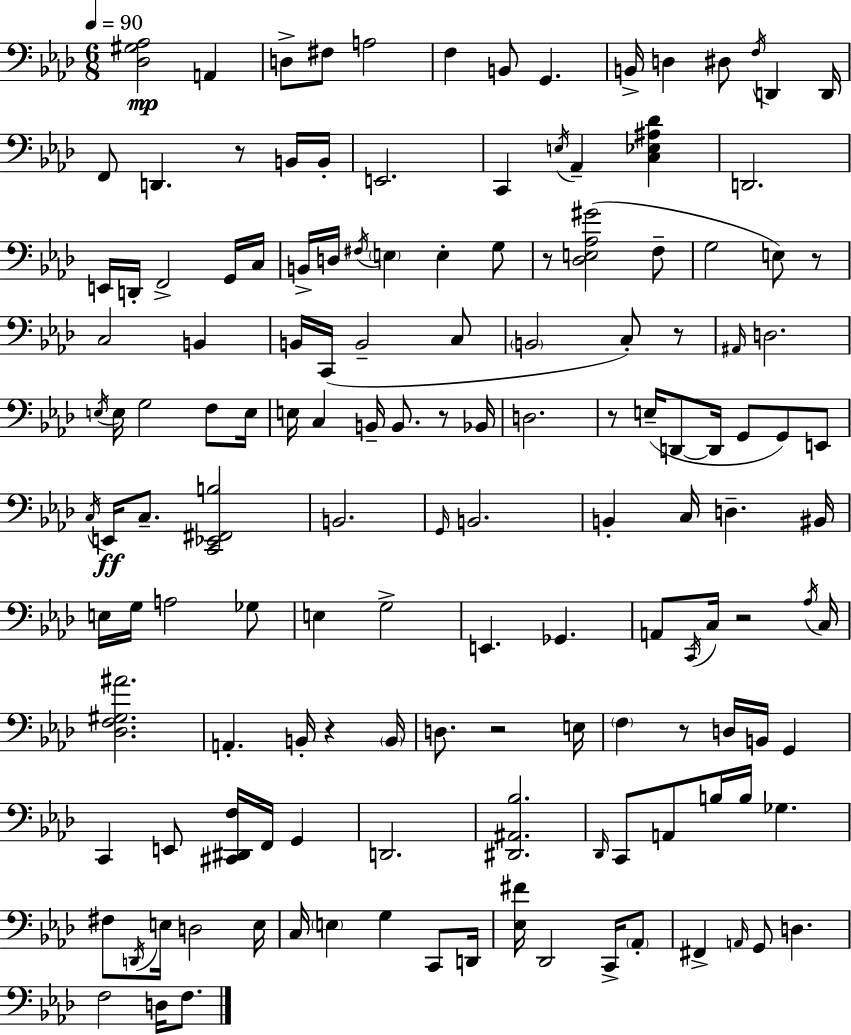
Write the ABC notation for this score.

X:1
T:
M:6/8
L:1/8
Q:1/4=90
K:Fm clef=bass
!mp![D,^G,A,]4 =A,,2 | !accent!=D, ^F, =A,4 | F,2 =B,, G,,3 | !accent!=B,,/2 =D,2 ^D, {/F,/2} =D,,2 =D,,/2 |
F,, =D,,3 z =B,,/2 .=B,,/2 | =E,,6 | C,,2 {/=E,/2} !tenuto!A,,2 [C,_E,^A,D]2 | =D,,6 |
=E,,/2 .=D,,/2 !accent!F,,4 G,,/2 C,/2 | !accent!=B,,/2 =D,/2 {/^F,/2} =E,2 .=E,2 G, | z ([D,=E,A,^G]4 !tenuto!F, | G,4 =E,) z |
C,4 =B,,2 | =B,,/2 (C,,/2 !tenuto!=B,,4 C, | =B,,4 .C,) z | {^A,,/2} =D,6 |
{/=E,/2} =E,/2 G,4 F, =E,/2 | =E,/2 C,2 !tenuto!=B,,/2 =B,,3/2 z _B,,/2 | =D,6 | z (!tenuto!=E,/2 =D,,- =D,,/2 G,, G,,) =E,, |
{/C,/2} !ff!=E,,/2 !tenuto!C,3/2 [C,,_E,,^F,,=B,]4 | =B,,6 | {G,,/2} =B,,6 | .=B,,2 C,/2 !tenuto!=D,3 ^B,,/2 |
=E,/2 G,/2 =A,4 _G, | =E,2 !accent!G,4 | =E,,3 _G,,3 | =A,, {/C,,/2} C,/2 z4 {/_A,/2} C,/2 |
[D,F,^G,^A]6 | .=A,,3 .=B,,/2 z2 =B,,/2 | =D,3/2 z4 =E,/2 | F,2 z =D,/2 =B,,/2 G,,2 |
C,,2 =E,, [^C,,^D,,F,]/2 F,,/2 G,,2 | =D,,6 | [^D,,^A,,B,]6 | {D,,/2} C,, =A,, =B,/2 =B,/2 _G,3 |
^F, {/=D,,/2} =E,/2 =D,4 =E,/2 | C,/2 =E,2 G,2 C,, =D,,/2 | [E,^F]/2 D,,4 !accent!C,,/2 .A,, | !accent!^F,,2 {=A,,/2} G,, =D,3 |
F,4 =D,/2 F,3/2 |]